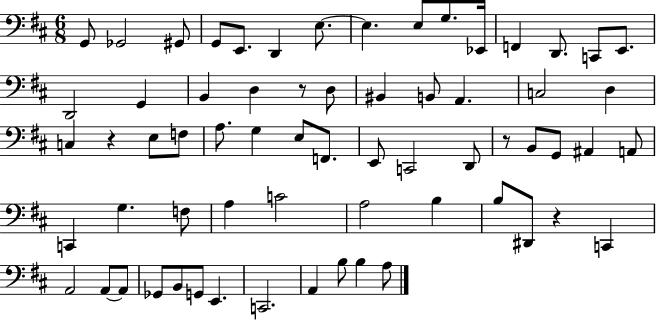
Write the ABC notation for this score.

X:1
T:
M:6/8
L:1/8
K:D clef=bass
G,, _G,,4 ^G,, | G,, E,,3/2 D,,2 E,3/2- | E,3 E, G,3/2 _E,,/2 | =F,,2 D,,3/2 =C,, E,,3/2 |
D,,4 G,,2 | B,,2 D,2 z D, | ^B,,2 =B,, A,,3 | =C,4 D,2 |
=C,2 z2 E, =F, | A,3/2 G,2 E, =F,,3/2 | E,, =C,,4 D,, | z B,, G,, ^A,,2 =A,, |
=C,,2 G,3 =F, | A,2 =C4 | A,4 B,2 | B, ^D,, z2 =C,,2 |
A,,4 A,,- A,, | _G,, B,, =G,, E,,3 | =C,,6 | A,,2 B, B,2 A, |]